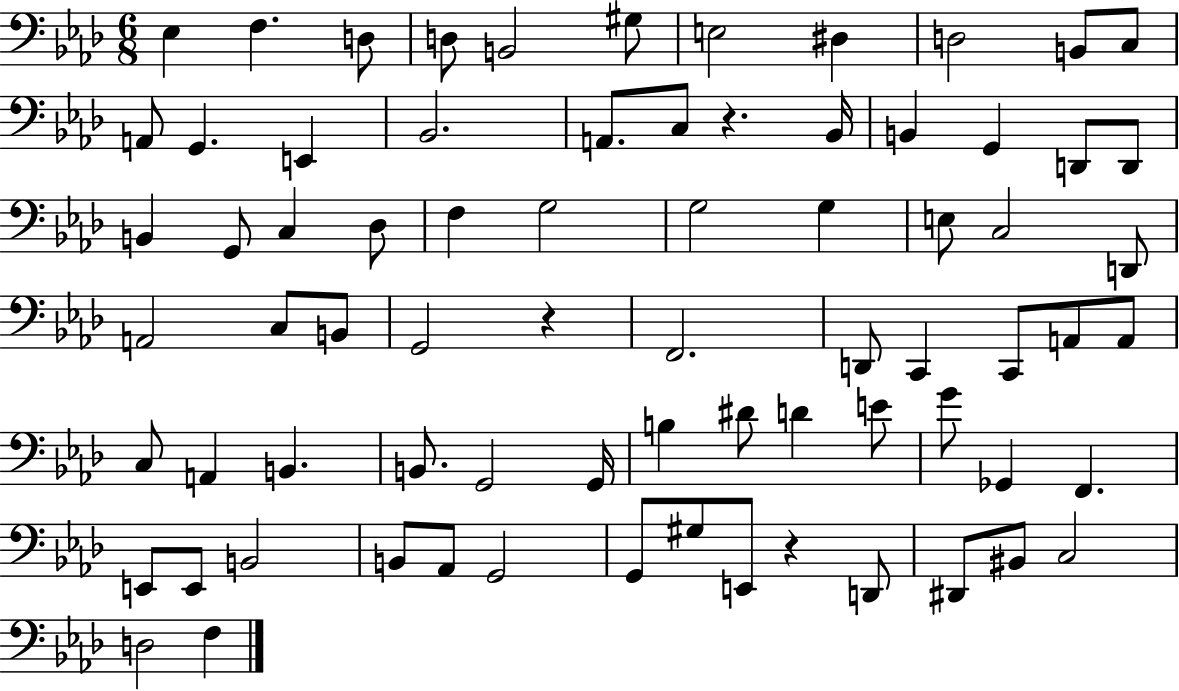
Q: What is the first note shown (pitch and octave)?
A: Eb3